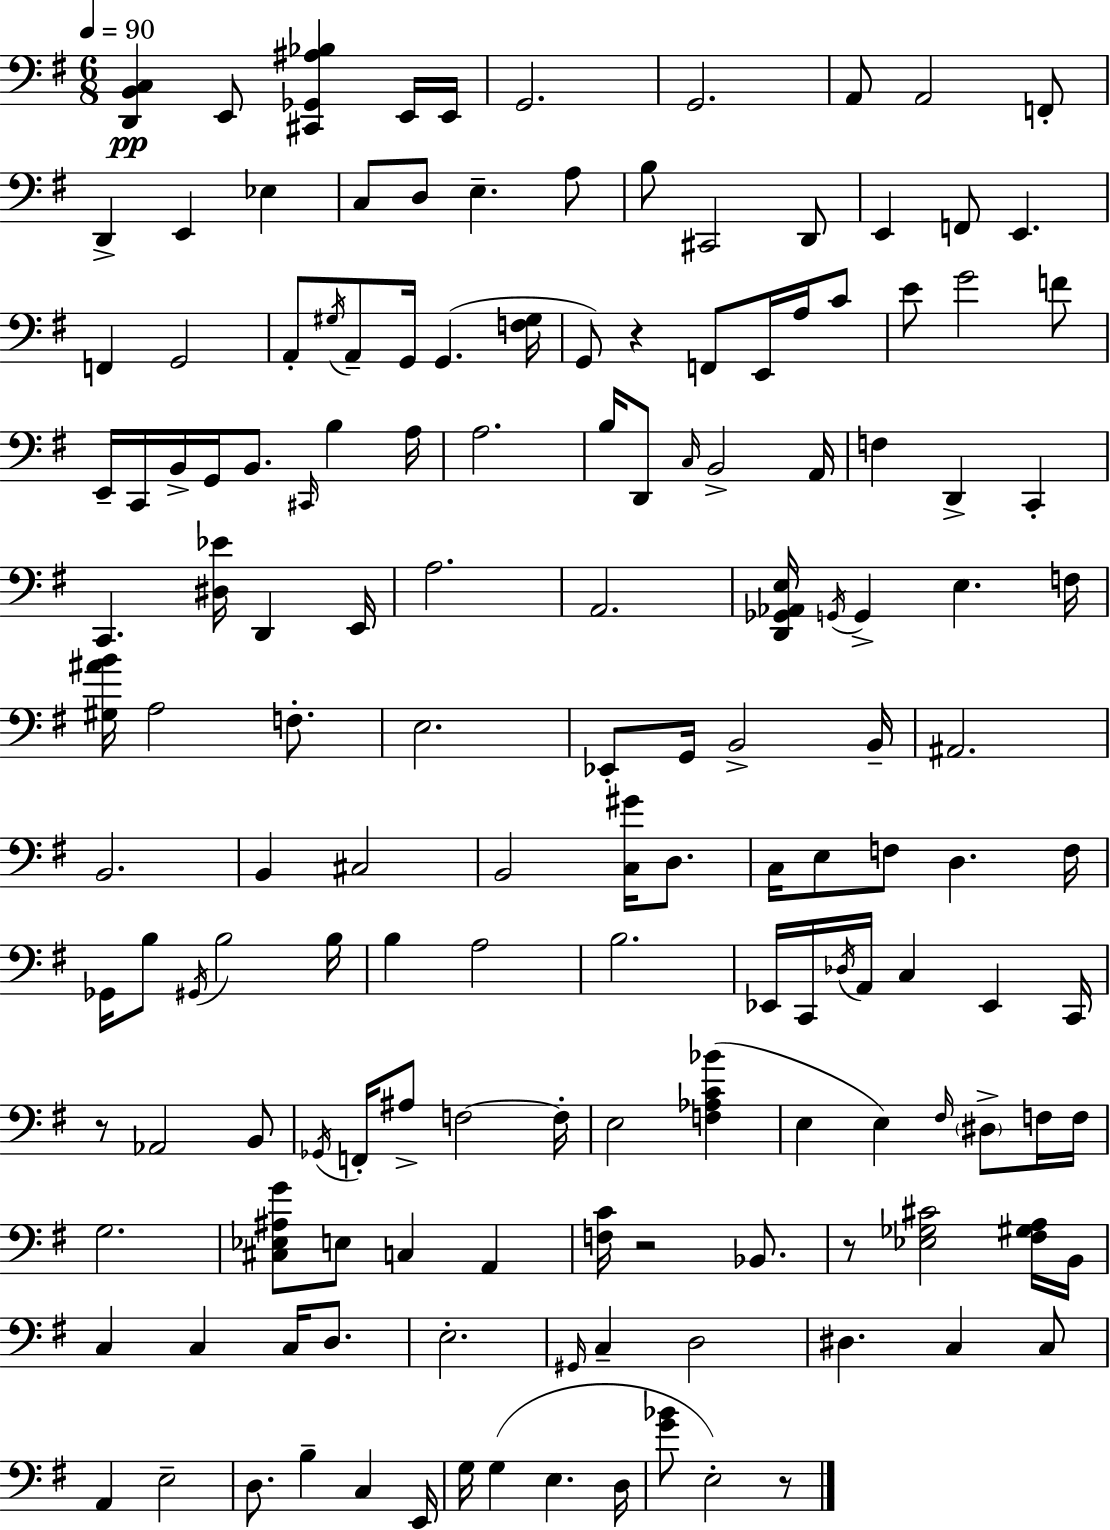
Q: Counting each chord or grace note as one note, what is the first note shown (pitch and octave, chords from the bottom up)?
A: [D2,B2,C3]